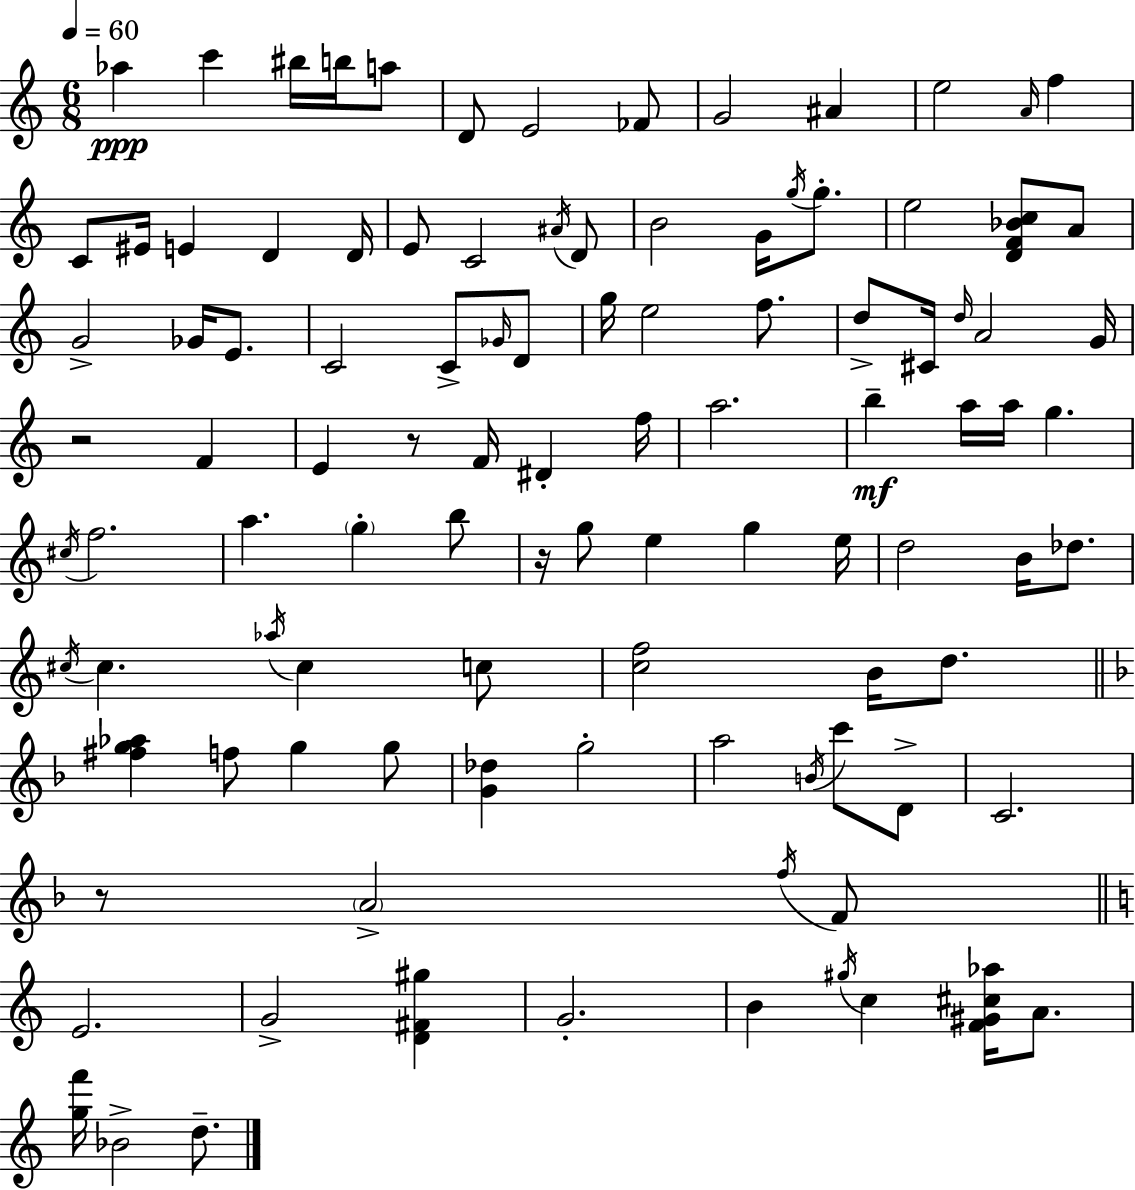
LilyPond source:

{
  \clef treble
  \numericTimeSignature
  \time 6/8
  \key a \minor
  \tempo 4 = 60
  aes''4\ppp c'''4 bis''16 b''16 a''8 | d'8 e'2 fes'8 | g'2 ais'4 | e''2 \grace { a'16 } f''4 | \break c'8 eis'16 e'4 d'4 d'16 | e'8 c'2 \acciaccatura { ais'16 } d'8 | b'2 g'16 \acciaccatura { g''16 } g''8.-. | e''2 <d' f' bes' c''>8 a'8 | \break g'2-> ges'16 e'8. | c'2 c'8-> \grace { ges'16 } d'8 | g''16 e''2 f''8. | d''8-> cis'16 \grace { d''16 } a'2 g'16 | \break r2 f'4 | e'4 r8 f'16 dis'4-. f''16 | a''2. | b''4--\mf a''16 a''16 g''4. | \break \acciaccatura { cis''16 } f''2. | a''4. \parenthesize g''4-. b''8 | r16 g''8 e''4 g''4 e''16 | d''2 b'16 des''8. | \break \acciaccatura { cis''16 } cis''4. \acciaccatura { aes''16 } cis''4 c''8 | <c'' f''>2 b'16 d''8. | \bar "||" \break \key f \major <fis'' g'' aes''>4 f''8 g''4 g''8 | <g' des''>4 g''2-. | a''2 \acciaccatura { b'16 } c'''8 d'8-> | c'2. | \break r8 \parenthesize a'2-> \acciaccatura { f''16 } f'8 | \bar "||" \break \key c \major e'2. | g'2-> <d' fis' gis''>4 | g'2.-. | b'4 \acciaccatura { gis''16 } c''4 <f' gis' cis'' aes''>16 a'8. | \break <g'' f'''>16 bes'2-> d''8.-- | \bar "|."
}